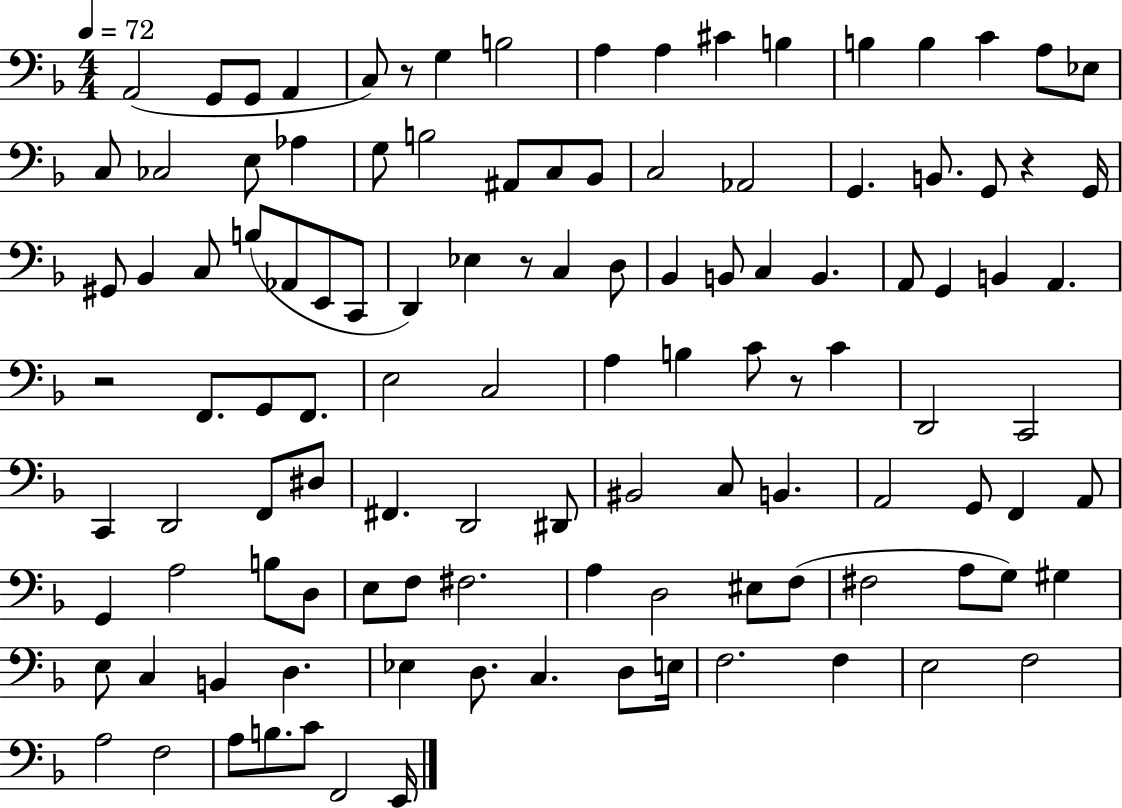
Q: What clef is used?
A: bass